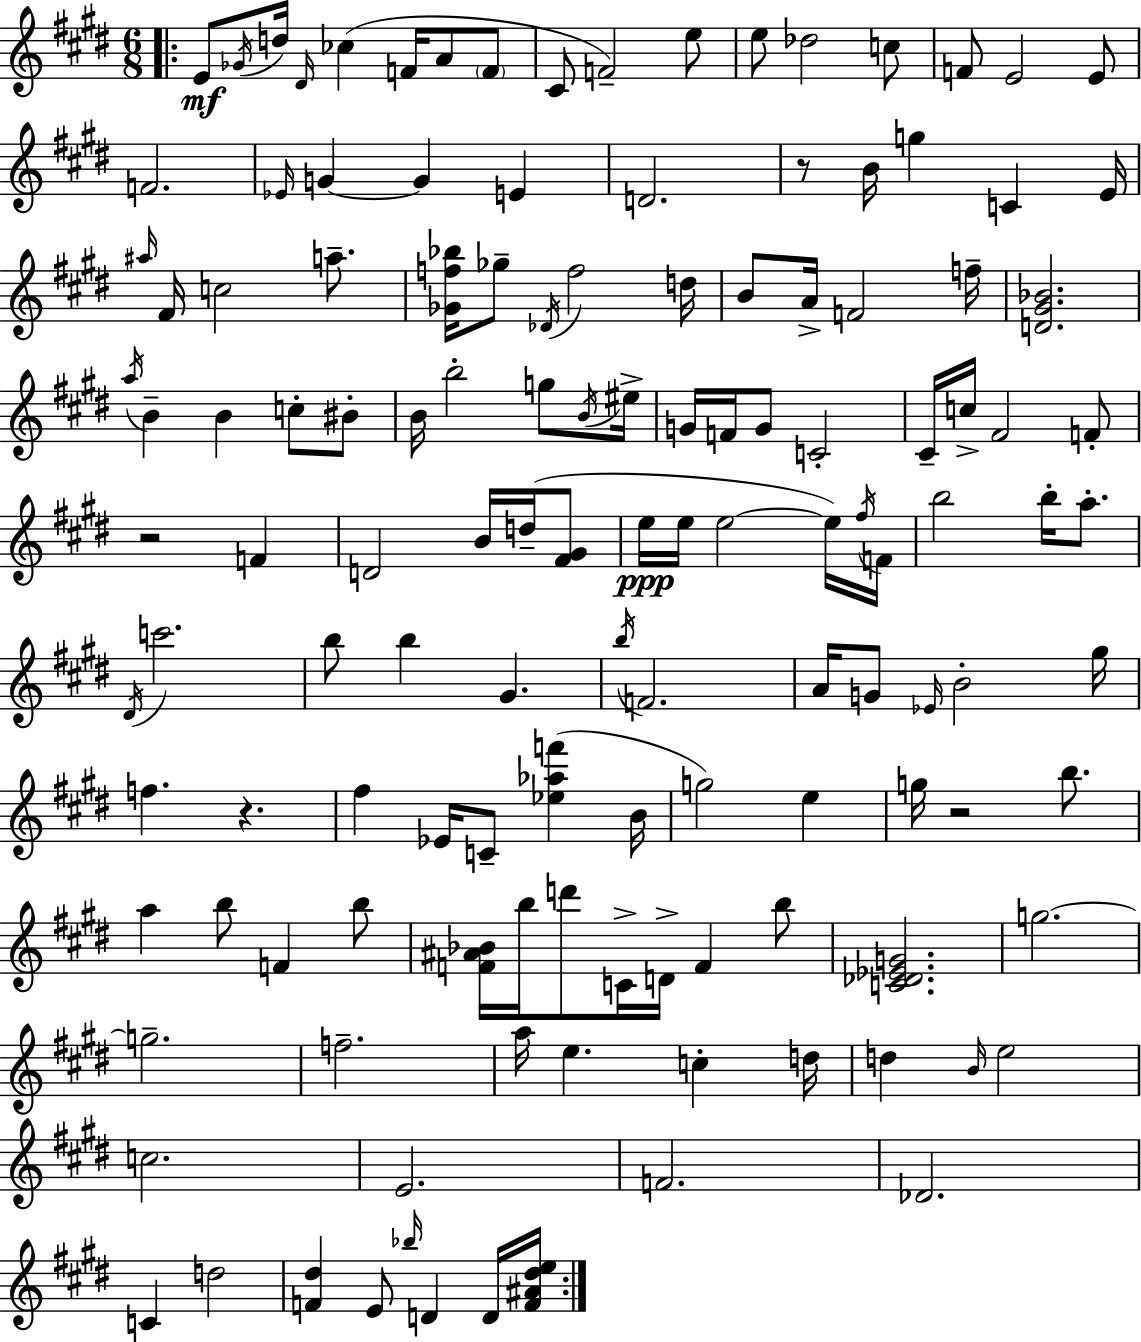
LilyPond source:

{
  \clef treble
  \numericTimeSignature
  \time 6/8
  \key e \major
  \repeat volta 2 { \bar ".|:" e'8\mf \acciaccatura { ges'16 } d''16 \grace { dis'16 } ces''4( f'16 a'8 \parenthesize f'8 | cis'8 f'2--) e''8 | e''8 des''2 c''8 | f'8 e'2 e'8 | \break f'2. | \grace { ees'16 } g'4~ g'4 e'4 | d'2. | r8 b'16 g''4 c'4 e'16 | \break \grace { ais''16 } fis'16 c''2 a''8.-- | <ges' f'' bes''>16 ges''8-- \acciaccatura { des'16 } f''2 d''16 | b'8 a'16-> f'2 f''16-- | <d' gis' bes'>2. | \break \acciaccatura { a''16 } b'4-- b'4 c''8-. bis'8-. | b'16 b''2-. g''8 \acciaccatura { b'16 } eis''16-> | g'16 f'16 g'8 c'2-. | cis'16-- c''16-> fis'2 f'8-. | \break r2 f'4 | d'2 b'16 d''16--( <fis' gis'>8 | e''16\ppp e''16 e''2~ e''16) \acciaccatura { fis''16 } f'16 | b''2 b''16-. a''8.-. | \break \acciaccatura { dis'16 } c'''2. | b''8 b''4 gis'4. | \acciaccatura { b''16 } f'2. | a'16 g'8 \grace { ees'16 } b'2-. gis''16 | \break f''4. r4. | fis''4 ees'16 c'8-- <ees'' aes'' f'''>4( b'16 | g''2) e''4 | g''16 r2 b''8. | \break a''4 b''8 f'4 b''8 | <f' ais' bes'>16 b''16 d'''8 c'16-> d'16-> f'4 b''8 | <c' des' ees' g'>2. | g''2.~ | \break g''2.-- | f''2.-- | a''16 e''4. c''4-. d''16 | d''4 \grace { b'16 } e''2 | \break c''2. | e'2. | f'2. | des'2. | \break c'4 d''2 | <f' dis''>4 e'8 \grace { bes''16 } d'4 d'16 <f' ais' dis'' e''>16 | }
}